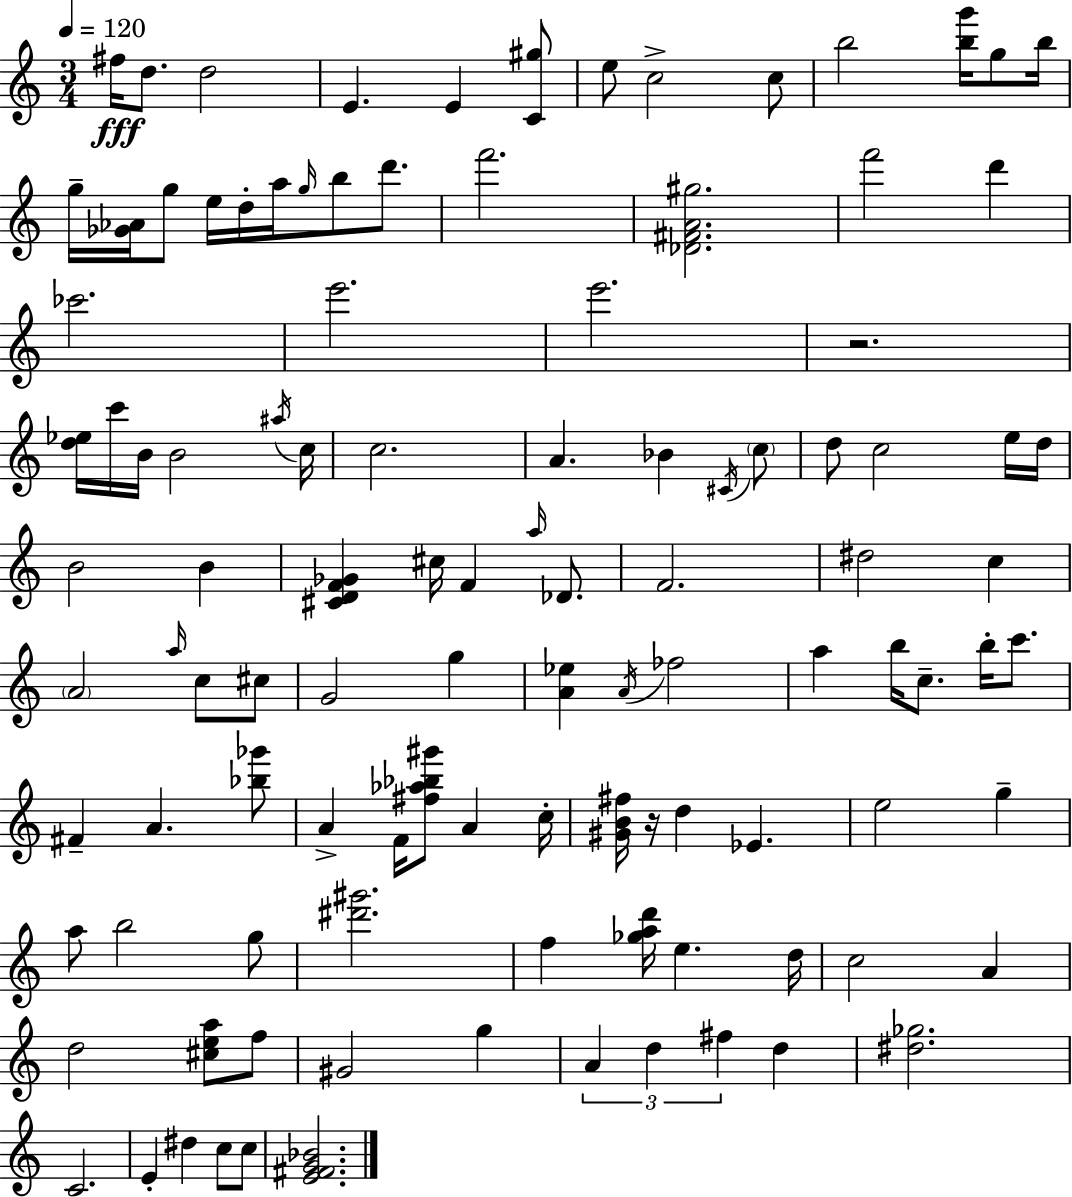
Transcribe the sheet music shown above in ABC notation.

X:1
T:
M:3/4
L:1/8
Q:1/4=120
K:C
!fff!^f/2 d3/2 d4 | E3 E2 [C^g] | e !accent!c4 c | b4 [bg']/2 g b/2 |
!tenuto!g/2 [_G_A]/2 =g e/2 .d/2 =a/2 {=g/2} b d'3/2 | f'6 | [_D^FA^g]6 | f'4 d'2 |
_c'6 | e'6 | e'6 | z6 |
[d_e]/2 c'/2 B/2 B4 {/^a/2} c/2 | c6 | A3 _B2 {/^C/2} =c | d c4 e/2 d/2 |
B4 B2 | [^CDF_G]2 ^c/2 F2 {a/2} _D3/2 | F6 | ^d4 c2 |
A4 {a/2} c ^c | G4 g2 | [A_e]2 {/A/2} _f4 | a2 b/2 !tenuto!c3/2 .b/2 c'3/2 |
!tenuto!^F2 A3 [_b_g'] | !accent!A2 F/2 [^f_a_b^g'] =A2 .c/2 | [^GB^f]/2 z/2 d2 _E3 | e4 !tenuto!g2 |
a b4 g | [^d'^g']6 | f2 [_gad']/2 e3 d/2 | c4 A2 |
d4 [^cea] f | ^G4 =g2 | (3A2 d2 ^f2 d2 | [^d_g]6 |
C6 | .E2 ^d2 c c | [E^FG_B]6 |]